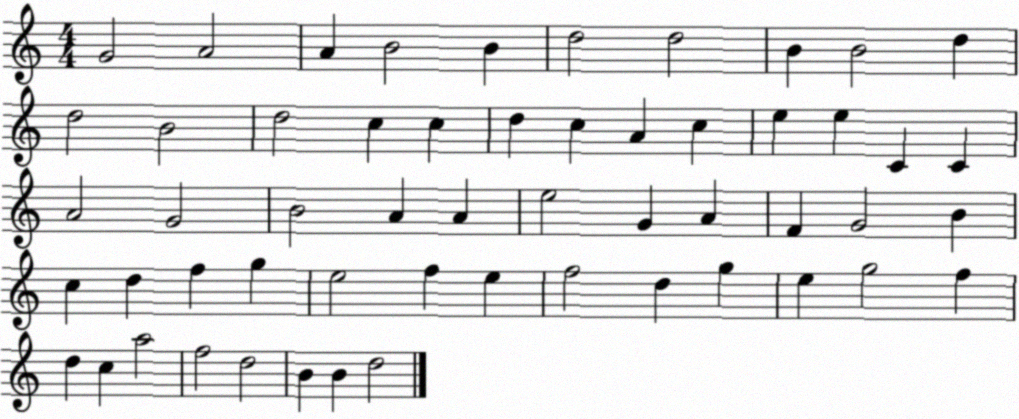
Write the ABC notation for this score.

X:1
T:
M:4/4
L:1/8
K:C
G4 A4 | A2 B4 B2 | d4 d4 | B2 B4 d2 |
d4 B4 | d4 c2 c2 | d2 c2 A2 c2 | e2 e2 C2 C2 |
A4 G4 | B4 A2 A2 | e4 G2 A2 | F2 G4 B2 |
c2 d2 f2 g2 | e4 f2 e2 | f4 d2 g2 | e2 g4 f2 |
d2 c2 a4 | f4 d4 | B2 B2 d4 |]